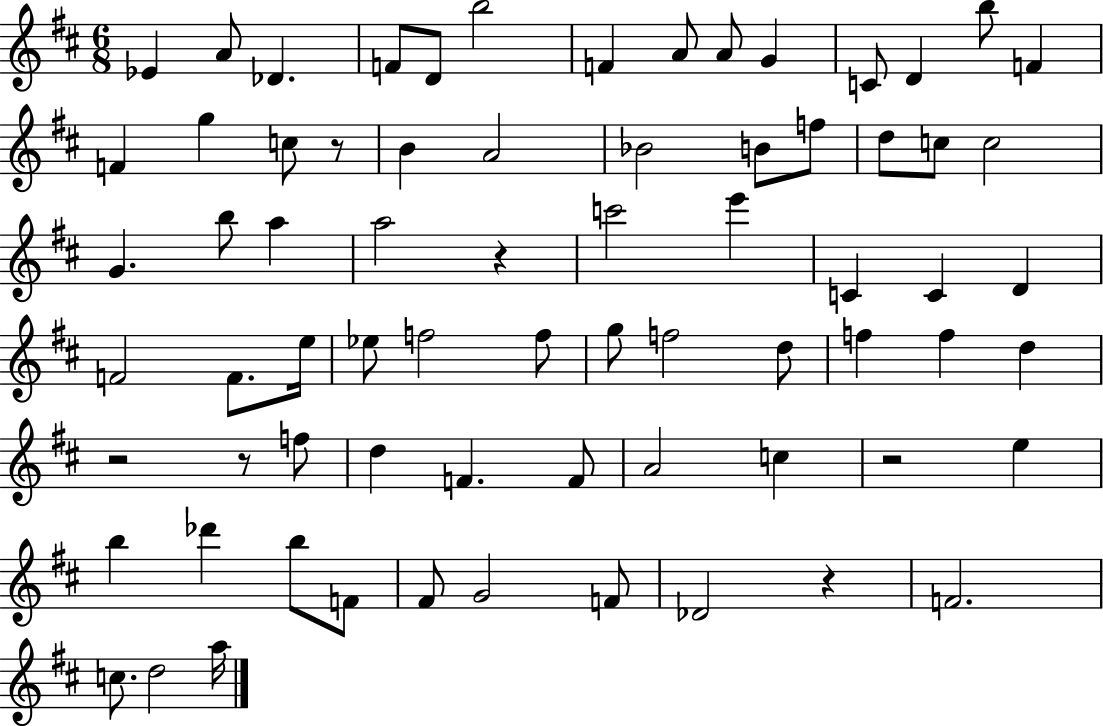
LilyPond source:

{
  \clef treble
  \numericTimeSignature
  \time 6/8
  \key d \major
  ees'4 a'8 des'4. | f'8 d'8 b''2 | f'4 a'8 a'8 g'4 | c'8 d'4 b''8 f'4 | \break f'4 g''4 c''8 r8 | b'4 a'2 | bes'2 b'8 f''8 | d''8 c''8 c''2 | \break g'4. b''8 a''4 | a''2 r4 | c'''2 e'''4 | c'4 c'4 d'4 | \break f'2 f'8. e''16 | ees''8 f''2 f''8 | g''8 f''2 d''8 | f''4 f''4 d''4 | \break r2 r8 f''8 | d''4 f'4. f'8 | a'2 c''4 | r2 e''4 | \break b''4 des'''4 b''8 f'8 | fis'8 g'2 f'8 | des'2 r4 | f'2. | \break c''8. d''2 a''16 | \bar "|."
}